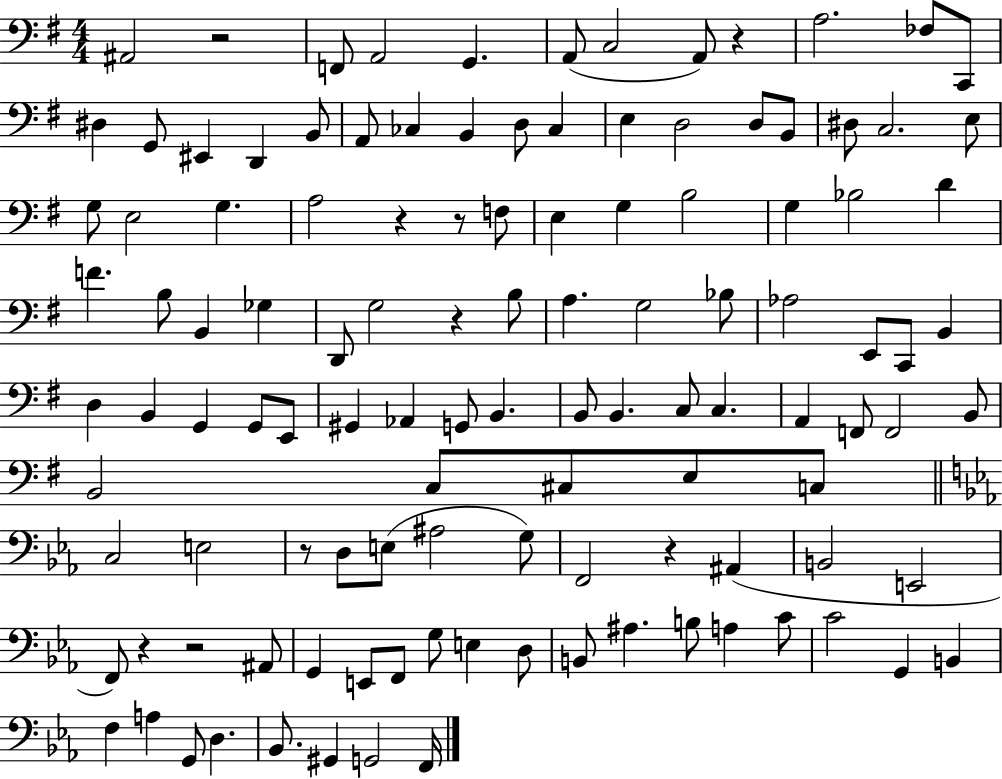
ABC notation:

X:1
T:
M:4/4
L:1/8
K:G clef=bass
^A,,4 z4 | =F,, A,,4 G,,3 | (A,, C,4 A,,) z2 | A,6 _F, C,, |
^D,2 G,, ^E,,2 =D,,2 B,, | A,, _C,2 B,,2 D, _C,2 | E,2 D,4 D, B,, | ^D, C,6 E, |
G, E,4 G,3 | A,4 z2 z =F, | E,2 G,2 B,4 | G,2 _B,4 D2 |
=F3 B, B,,2 _G,2 | D,, G,4 z2 B, | A,3 G,4 _B, | _A,4 E,, C,, B,,2 |
D,2 B,,2 G,,2 G,, E,, | ^G,,2 _A,,2 =G,, B,,3 | B,, B,,3 C, C,3 | A,,2 =F,, =F,,4 B,, |
B,,4 C, ^C, E, =C, ||
K:Cm clef=bass
C,4 =E,4 | z D, (=E, ^A,4 G,) | F,,4 z2 (^A,,2 | =B,,4 =E,,4 |
F,,) z2 z4 ^A,, | G,,2 =E,, F,, G, =E,2 D, | =B,, ^A,3 =B, =A,2 C | C4 G,,2 =B,,2 |
F,2 =A,2 G,, D,3 | B,,3/2 ^G,,2 =G,,4 F,,/2 |]